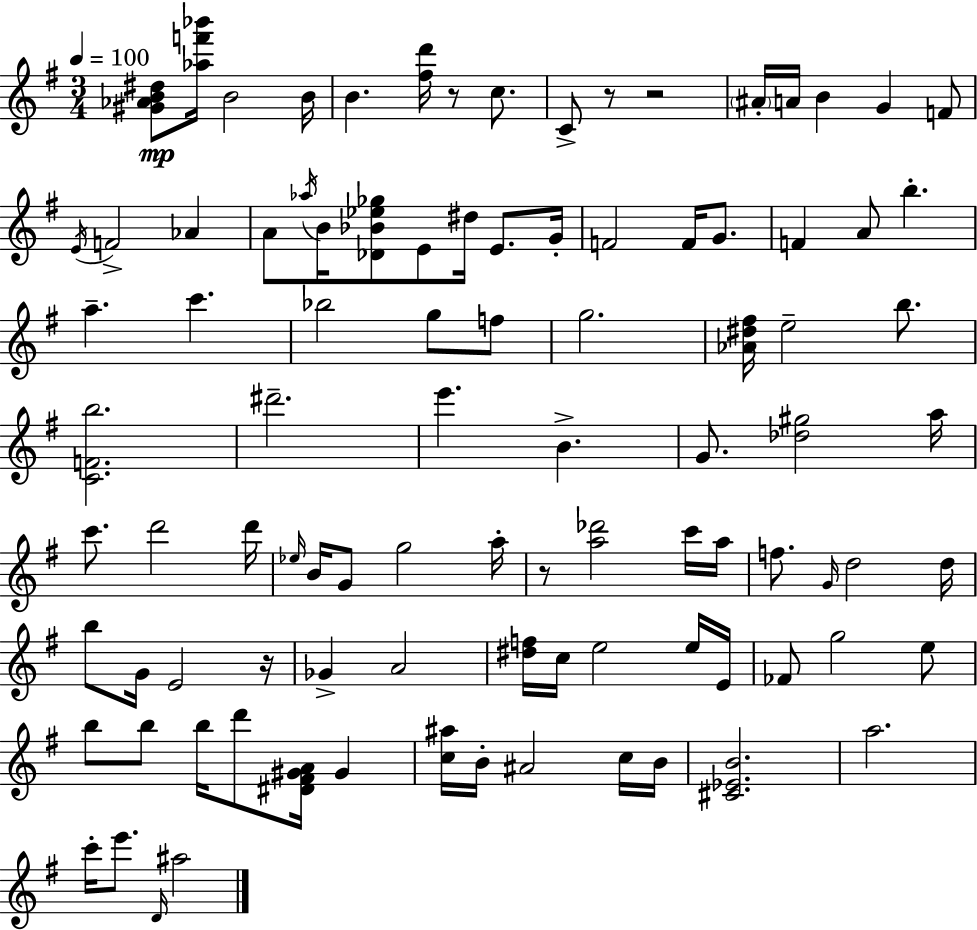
{
  \clef treble
  \numericTimeSignature
  \time 3/4
  \key g \major
  \tempo 4 = 100
  <gis' aes' b' dis''>8\mp <aes'' f''' bes'''>16 b'2 b'16 | b'4. <fis'' d'''>16 r8 c''8. | c'8-> r8 r2 | \parenthesize ais'16-. a'16 b'4 g'4 f'8 | \break \acciaccatura { e'16 } f'2-> aes'4 | a'8 \acciaccatura { aes''16 } b'16 <des' bes' ees'' ges''>8 e'8 dis''16 e'8. g'16-. | f'2 f'16 g'8. | f'4 a'8 b''4.-. | \break a''4.-- c'''4. | bes''2 g''8 f''8 | g''2. | <aes' dis'' fis''>16 e''2-- b''8. | \break <c' f' b''>2. | dis'''2.-- | e'''4. b'4.-> | g'8. <des'' gis''>2 a''16 | \break c'''8. d'''2 d'''16 | \grace { ees''16 } b'16 g'8 g''2 a''16-. | r8 <a'' des'''>2 c'''16 a''16 | f''8. \grace { g'16 } d''2 d''16 | \break b''8 g'16 e'2 r16 | ges'4-> a'2 | <dis'' f''>16 c''16 e''2 e''16 e'16 | fes'8 g''2 e''8 | \break b''8 b''8 b''16 d'''8 <dis' fis' gis' a'>16 gis'4 | <c'' ais''>16 b'16-. ais'2 c''16 b'16 | <cis' ees' b'>2. | a''2. | \break c'''16-. e'''8. \grace { d'16 } ais''2 | \bar "|."
}